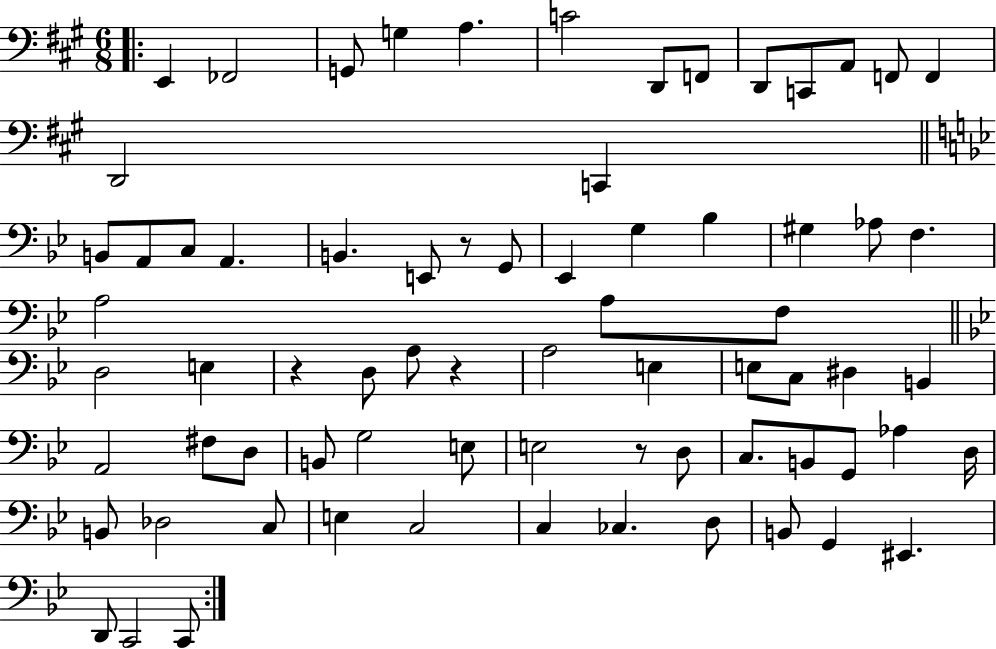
{
  \clef bass
  \numericTimeSignature
  \time 6/8
  \key a \major
  \repeat volta 2 { \bar ".|:" e,4 fes,2 | g,8 g4 a4. | c'2 d,8 f,8 | d,8 c,8 a,8 f,8 f,4 | \break d,2 c,4 | \bar "||" \break \key bes \major b,8 a,8 c8 a,4. | b,4. e,8 r8 g,8 | ees,4 g4 bes4 | gis4 aes8 f4. | \break a2 a8 f8 | \bar "||" \break \key bes \major d2 e4 | r4 d8 a8 r4 | a2 e4 | e8 c8 dis4 b,4 | \break a,2 fis8 d8 | b,8 g2 e8 | e2 r8 d8 | c8. b,8 g,8 aes4 d16 | \break b,8 des2 c8 | e4 c2 | c4 ces4. d8 | b,8 g,4 eis,4. | \break d,8 c,2 c,8 | }
}